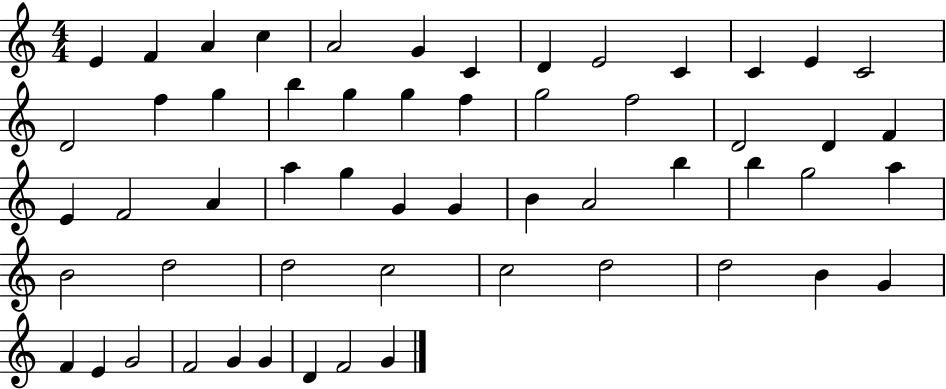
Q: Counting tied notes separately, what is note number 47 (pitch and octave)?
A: G4